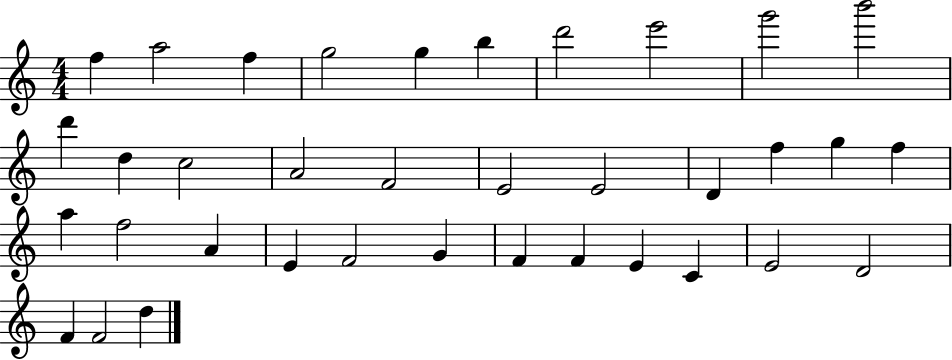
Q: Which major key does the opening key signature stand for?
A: C major